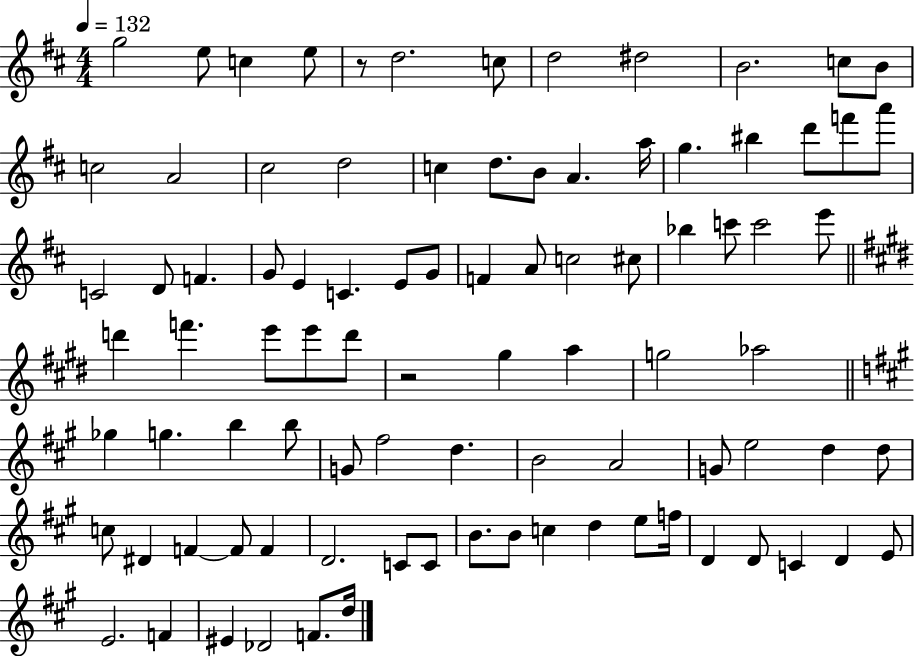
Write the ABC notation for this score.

X:1
T:
M:4/4
L:1/8
Q:1/4=132
K:D
g4 e =c2 e | z d6 =c | d4 ^d4 | B6 =c B |
=c4 A4 | c4 d4 | =c2 d3/2 B A3 a/2 | g3 ^b2 d' =f' a' |
=C4 D =F3 | G E2 =C3 E G | =F2 A =c4 ^c | _b2 =c' =c'4 e' ||
K:E
=d'2 =f'3 e' e' =d' | z4 g2 a2 | =g4 _a4 ||
K:A
_g2 =g3 b2 b | =G f4 d3 | B4 A4 | =G e4 d2 d |
=c ^D2 =F2- =F =F2 | D6 =C =C | B3/2 B =c2 d2 e =f/2 | D2 D =C2 D2 E |
E6 =F2 | ^E2 _D4 =F3/2 =d/2 |]